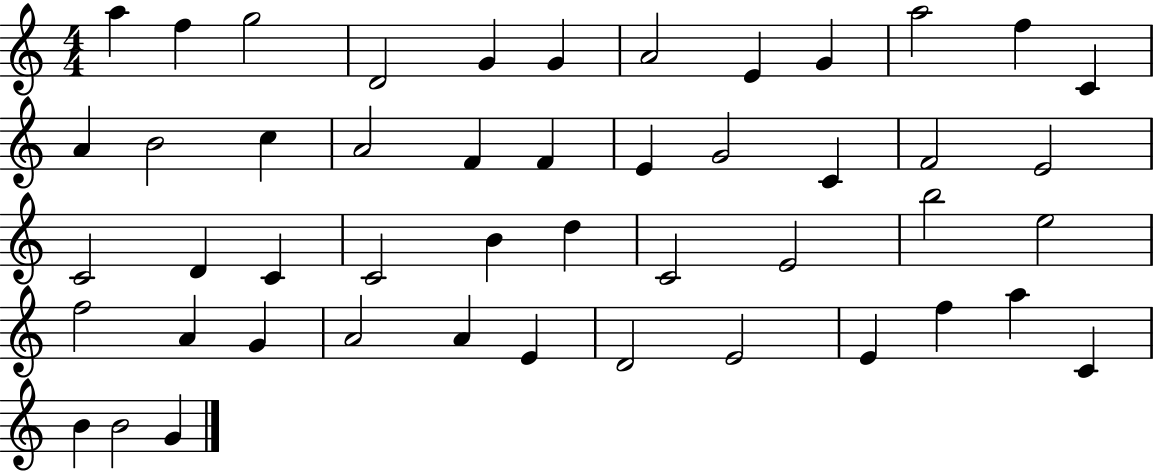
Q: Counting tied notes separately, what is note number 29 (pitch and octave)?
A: D5